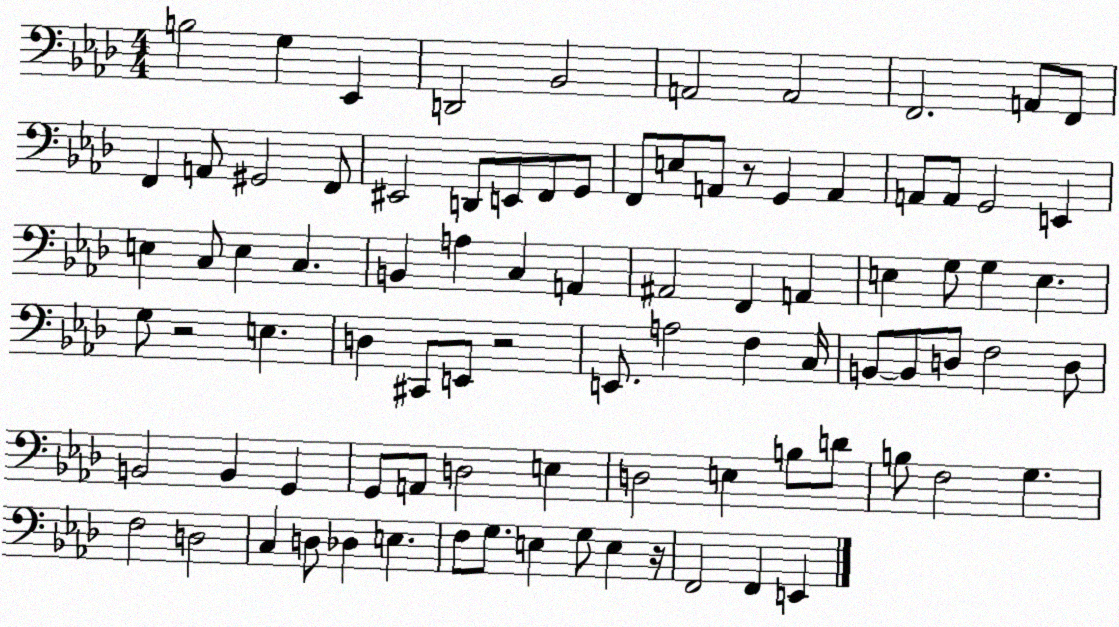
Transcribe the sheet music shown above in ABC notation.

X:1
T:
M:4/4
L:1/8
K:Ab clef=bass
=B,4 G,2 E,,2 | =D,,4 B,,4 | =A,,4 =A,,4 | F,,6 =A,, F,, |
F,,2 =A,, ^G,,4 F,, | ^E,,4 =D,, =E,, F,, G,, | F,, =E, =A,, z G,,2 =A,,2 | =A,, =A,, G,,4 =E,,2 |
=E,2 C, =E,2 C,3 | =B,,2 =A,2 C,2 =A,,2 | ^A,,4 F,,2 =A,,2 | =E,2 G, G,2 =E,3 |
G, z4 =E,3 | =D,2 ^C,, =E,, z4 | =E,,3/2 =A,4 F,2 C,/2 | =B,,- =B,, =D, F,4 =D, |
=B,,4 =B,,2 G,,2 | G,, =A,, =D,4 =E,2 | =D,4 =E,2 =B, =D | =B, F,4 G,3 |
F,4 =D,4 | C,2 =D, _D,2 =E,3 | F, G,3/2 =E,2 G, =E,2 z/2 | F,,4 F,,2 =E,,2 |]